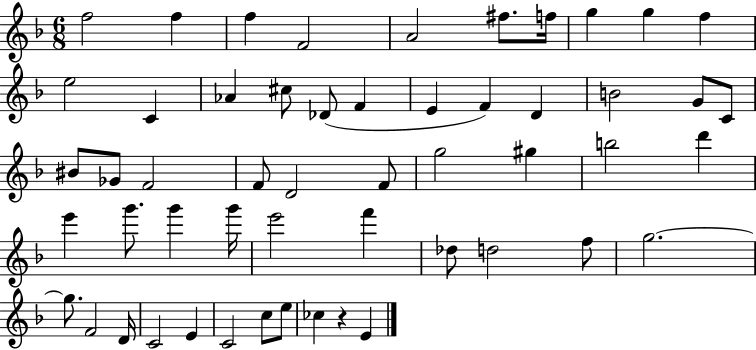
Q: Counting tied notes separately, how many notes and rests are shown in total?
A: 53